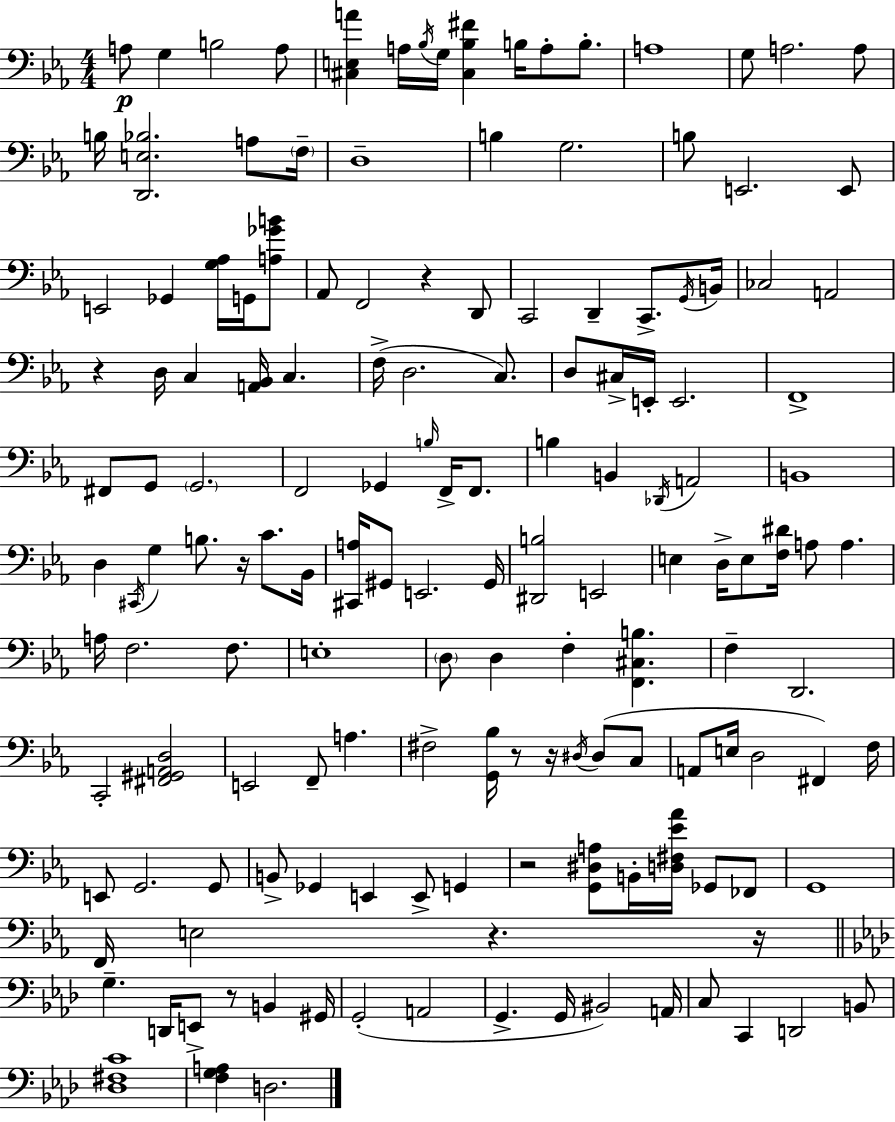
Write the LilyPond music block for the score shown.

{
  \clef bass
  \numericTimeSignature
  \time 4/4
  \key c \minor
  a8\p g4 b2 a8 | <cis e a'>4 a16 \acciaccatura { bes16 } g16 <cis bes fis'>4 b16 a8-. b8.-. | a1 | g8 a2. a8 | \break b16 <d, e bes>2. a8 \parenthesize f16-- | d1-- | b4 g2. | b8 e,2. e,8 | \break e,2 ges,4 <g aes>16 g,16 <a ges' b'>8 | aes,8 f,2 r4 d,8 | c,2 d,4-- c,8.-> \acciaccatura { g,16 } b,16 | ces2 a,2 | \break r4 d16 c4 <a, bes,>16 c4. | f16->( d2. c8.) | d8 cis16-> e,16-. e,2. | f,1-> | \break fis,8 g,8 \parenthesize g,2. | f,2 ges,4 \grace { b16 } f,16-> f,8. | b4 b,4 \acciaccatura { des,16 } a,2 | b,1 | \break d4 \acciaccatura { cis,16 } g4 b8. r16 c'8. bes,16 | <cis, a>16 gis,8 e,2. gis,16 | <dis, b>2 e,2 | e4 d16-> e8 <f dis'>16 a8 a4. | \break a16 f2. f8. | e1-. | \parenthesize d8 d4 f4-. <f, cis b>4. | f4-- d,2. | \break c,2-. <fis, gis, a, d>2 | e,2 f,8-- a4. | fis2-> <g, bes>16 r8 r16 \acciaccatura { dis16 } dis8( c8 | a,8 e16 d2 fis,4) f16 | \break e,8 g,2. g,8 | b,8-> ges,4 e,4 e,8-> g,4 | r2 <g, dis a>8 b,16-. <d fis ees' aes'>16 ges,8 fes,8 | g,1 | \break f,16 e2 r4. r16 | \bar "||" \break \key aes \major g4.-- d,16 e,8-> r8 b,4 gis,16 | g,2-.( a,2 | g,4.-> g,16 bis,2) a,16 | c8 c,4 d,2 b,8 | \break <des fis c'>1 | <f g a>4 d2. | \bar "|."
}